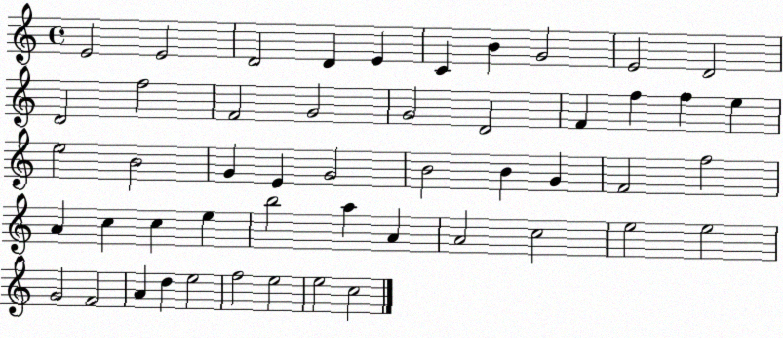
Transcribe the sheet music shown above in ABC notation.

X:1
T:
M:C
L:1/8
K:C
E4 E4 | D4 D2 E2 | C2 B2 G4 | E4 D4 |
D4 f4 | F4 G4 | G4 D4 | F2 f2 f2 e2 |
e4 B4 | G2 E2 G4 | B4 B2 G2 | F4 f4 |
A2 c2 c2 e2 | b4 a2 A2 | A4 c4 | e4 e4 |
G4 F4 | A2 d2 e4 | f4 e4 | e4 c4 |]